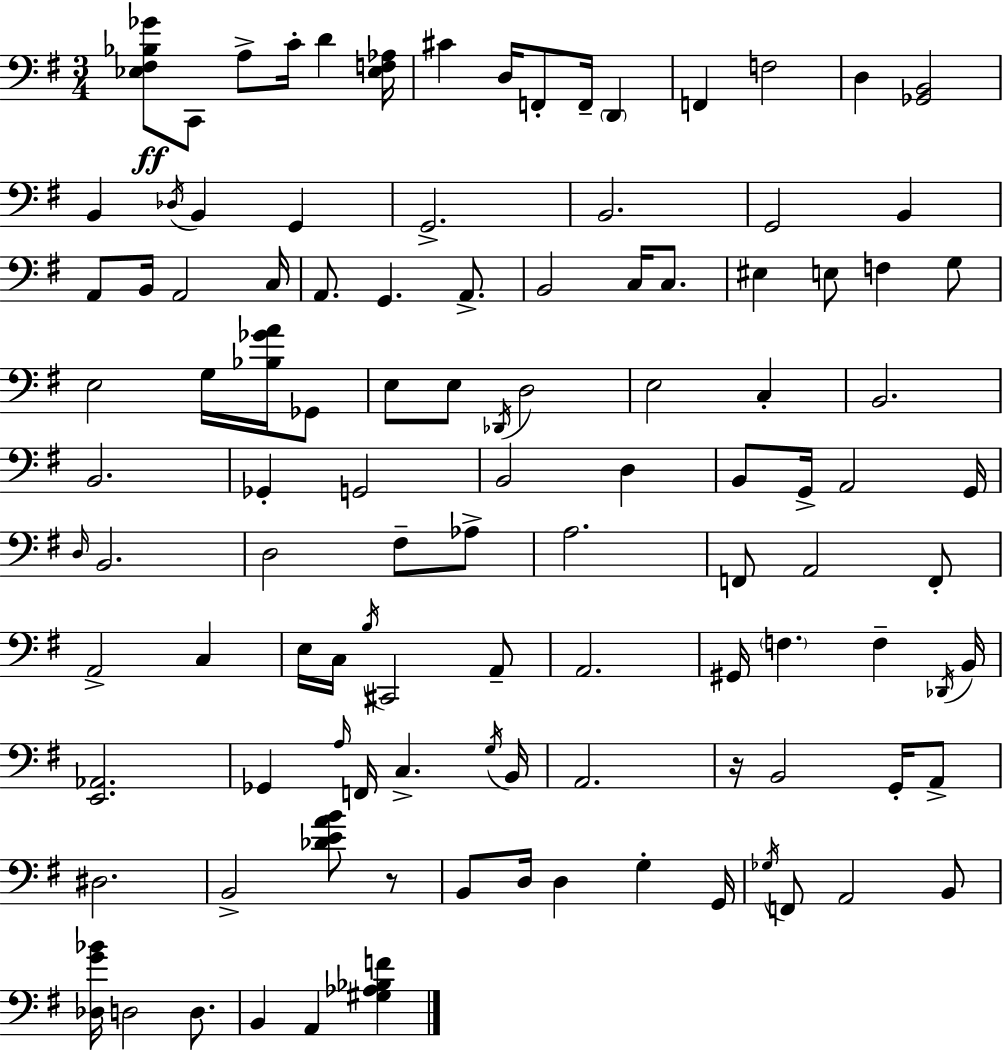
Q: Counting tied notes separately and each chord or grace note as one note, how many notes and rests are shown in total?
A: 110